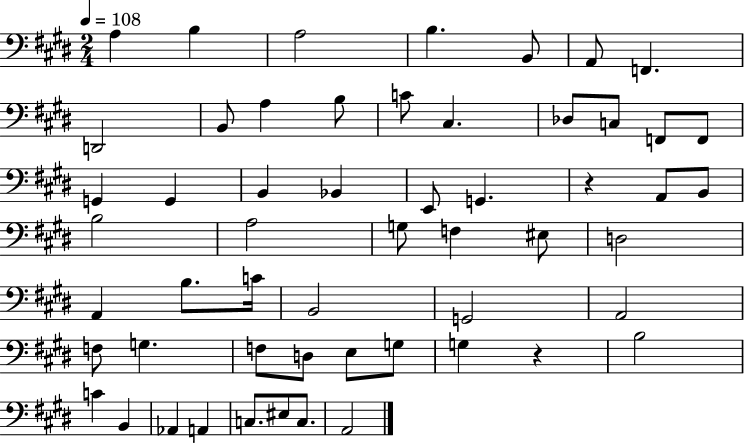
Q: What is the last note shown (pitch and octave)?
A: A2